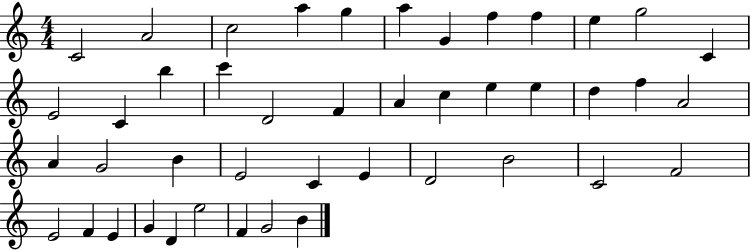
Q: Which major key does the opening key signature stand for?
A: C major